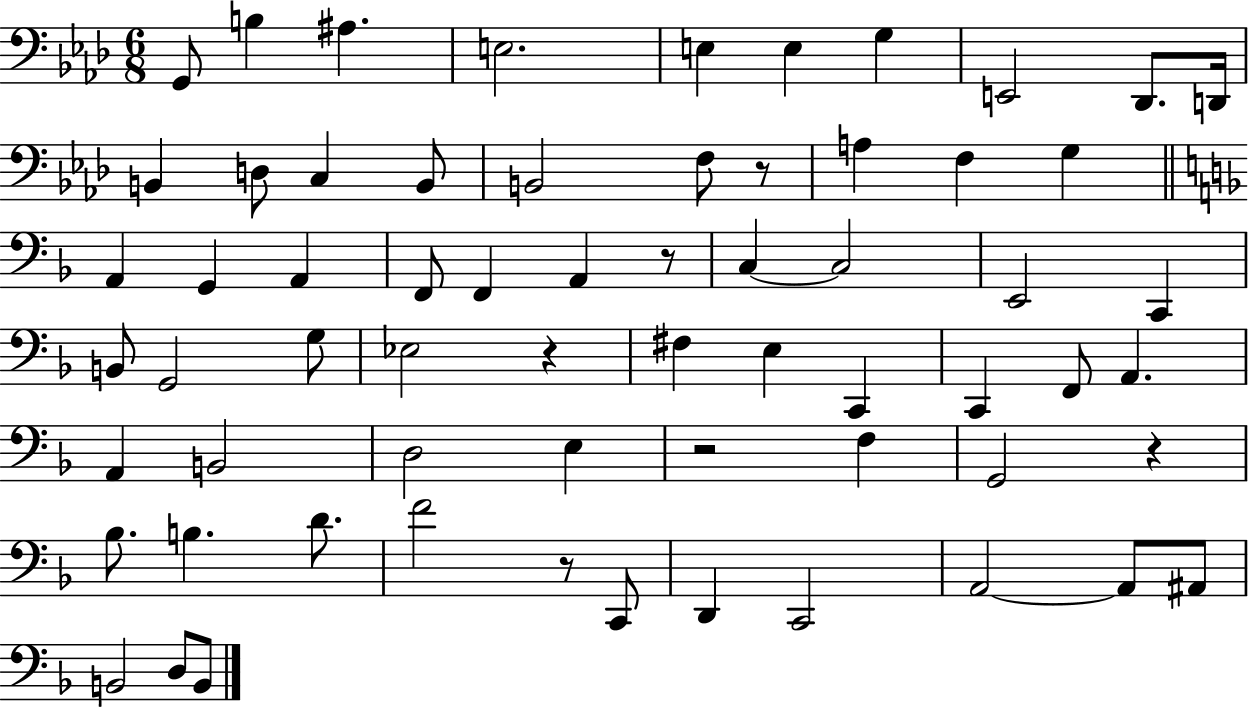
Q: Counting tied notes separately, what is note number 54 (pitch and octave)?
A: A2